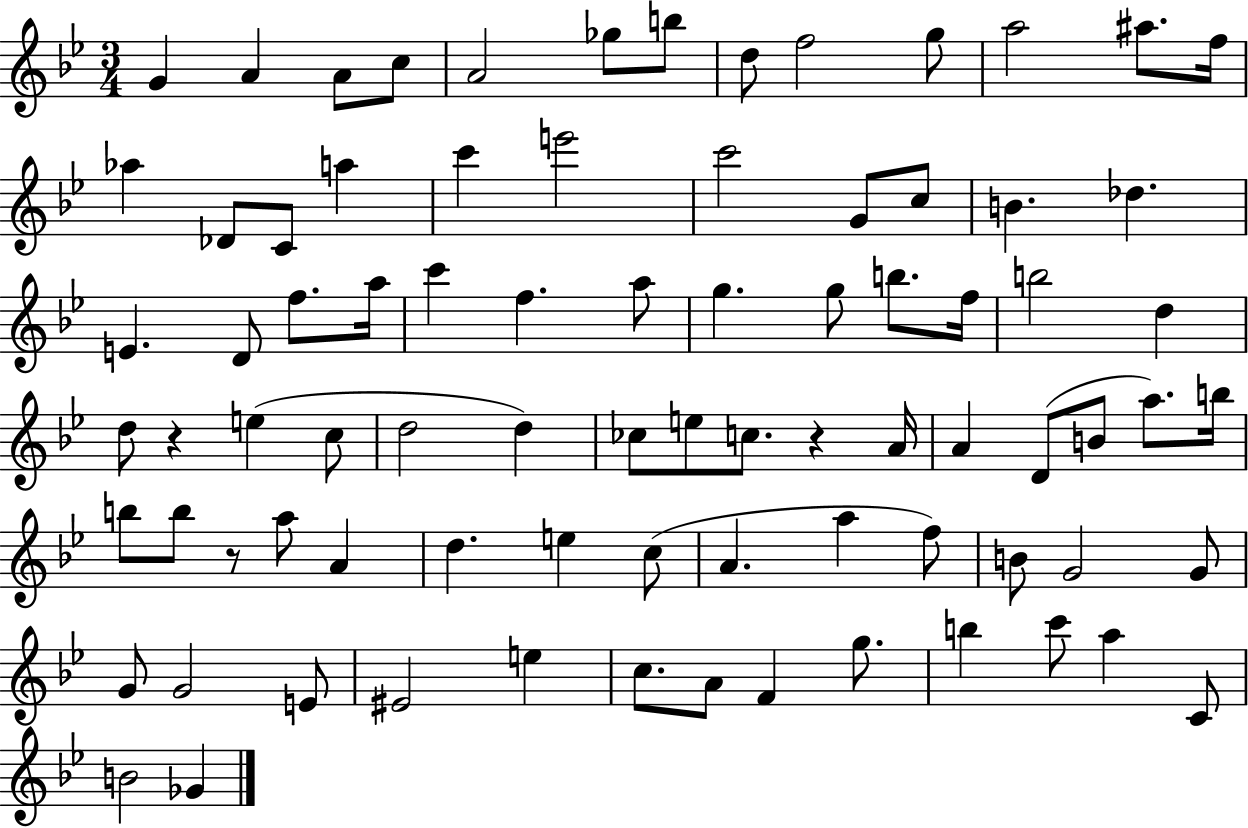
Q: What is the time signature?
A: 3/4